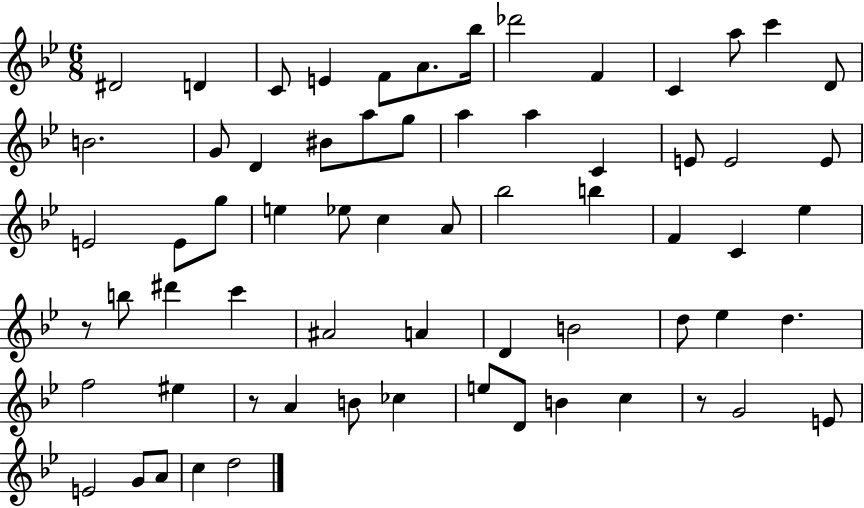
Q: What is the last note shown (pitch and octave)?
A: D5